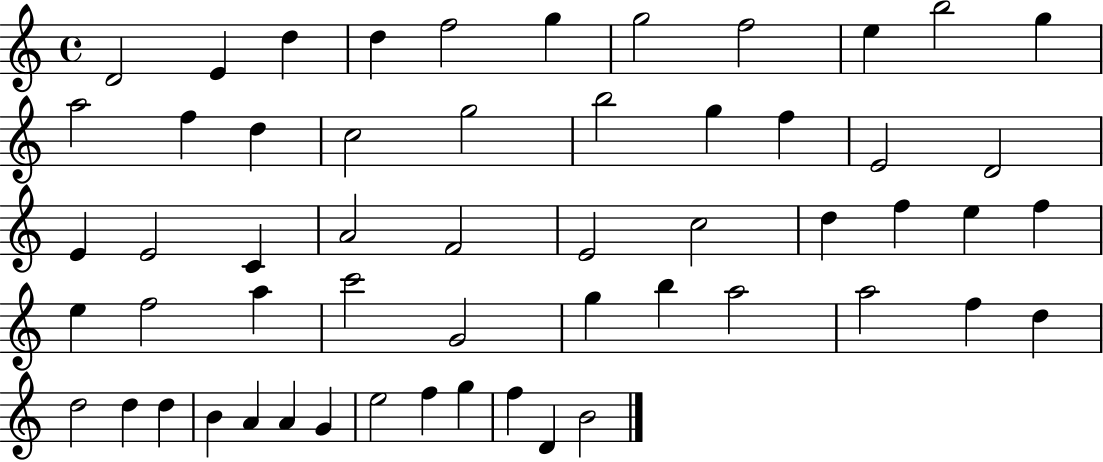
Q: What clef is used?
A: treble